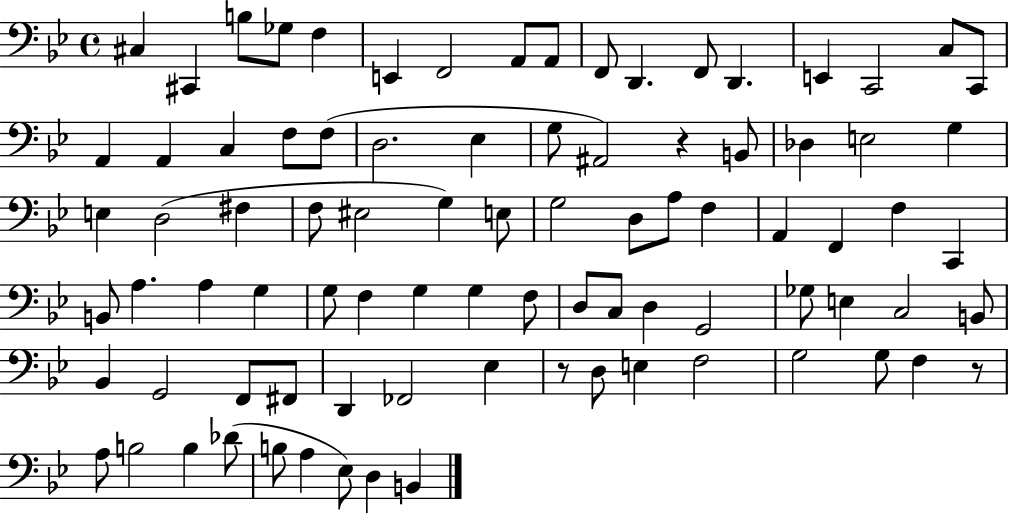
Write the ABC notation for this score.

X:1
T:
M:C
L:1/8
K:Bb clef=bass
^C,2 ^C,,2 =B, _G, F,2 | =E,,2 F,,4 A,, A,, | F,, D,,3 F,, D,,3 | =E,,2 C,,4 C, C,, |
A,,2 A,,2 C,2 F, (F, | D,6 E,2 | G, ^A,,4) z2 =B,, | _D,2 =E,4 G,2 |
=E,2 (D,4 ^F,2 | F, ^E,4 G,2) =E, | G,4 D, A, F,2 | A,,2 F,,2 F,2 C,,2 |
=B,, A,3 A,2 G,2 | G, F,2 G,2 G,2 F, | D, C, D,2 G,,4 | _G, =E,2 C,4 =B,, |
B,,2 G,,4 F,, ^F,, | D,,2 _F,,4 E,2 | z D, =E,2 F,4 | G,4 G, F,2 z |
A, =B,4 =B,2 (_D | =B, A,2 E,) D,2 =B,,2 |]